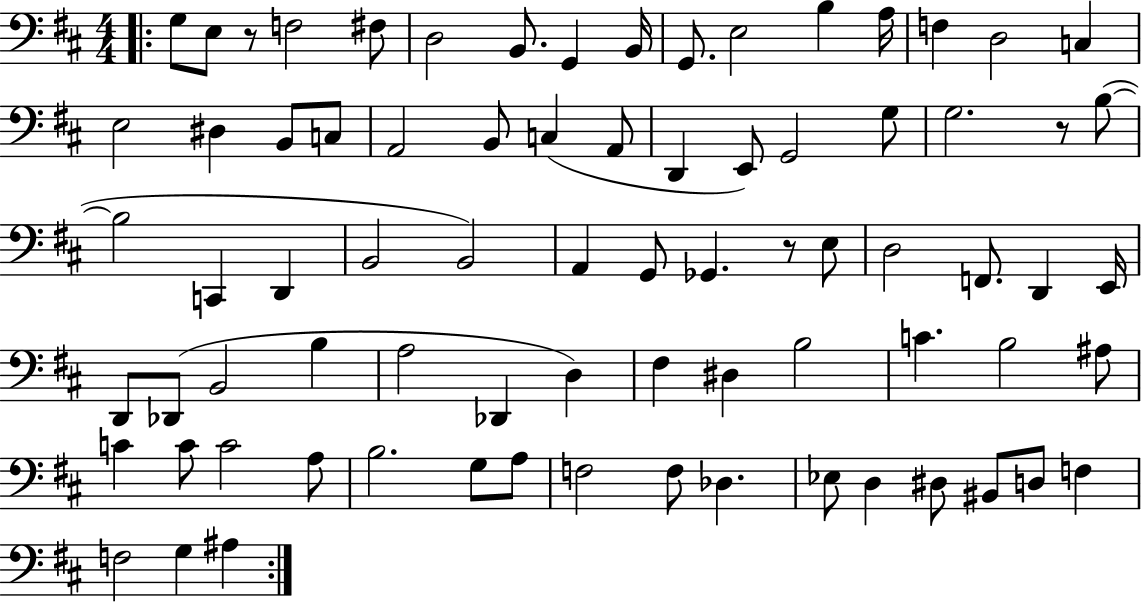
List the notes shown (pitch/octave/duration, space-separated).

G3/e E3/e R/e F3/h F#3/e D3/h B2/e. G2/q B2/s G2/e. E3/h B3/q A3/s F3/q D3/h C3/q E3/h D#3/q B2/e C3/e A2/h B2/e C3/q A2/e D2/q E2/e G2/h G3/e G3/h. R/e B3/e B3/h C2/q D2/q B2/h B2/h A2/q G2/e Gb2/q. R/e E3/e D3/h F2/e. D2/q E2/s D2/e Db2/e B2/h B3/q A3/h Db2/q D3/q F#3/q D#3/q B3/h C4/q. B3/h A#3/e C4/q C4/e C4/h A3/e B3/h. G3/e A3/e F3/h F3/e Db3/q. Eb3/e D3/q D#3/e B#2/e D3/e F3/q F3/h G3/q A#3/q